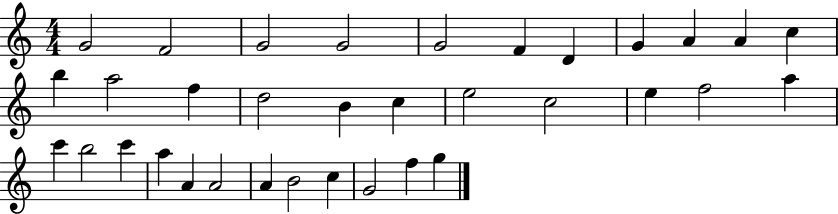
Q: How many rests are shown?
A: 0